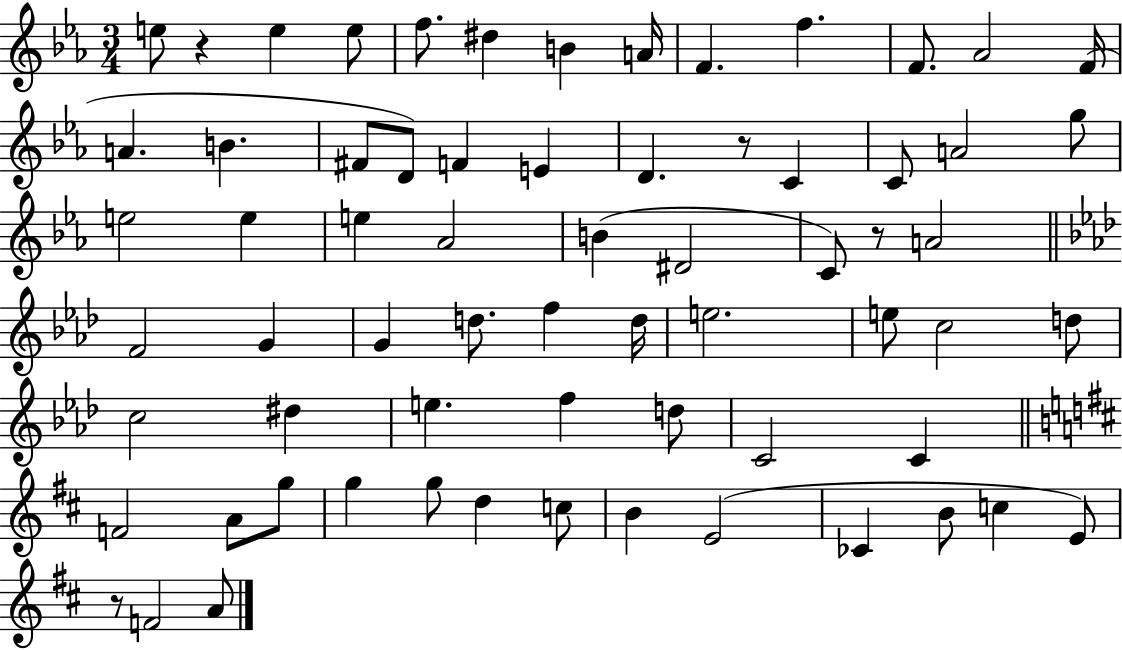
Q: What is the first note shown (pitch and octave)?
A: E5